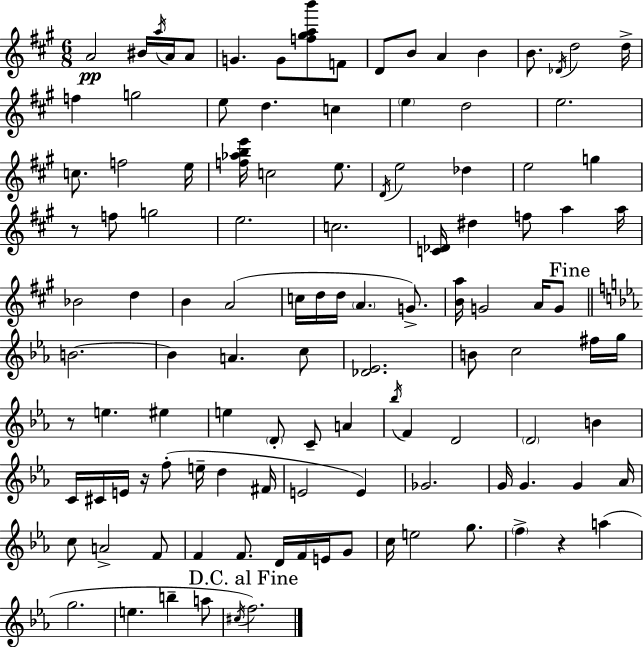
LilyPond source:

{
  \clef treble
  \numericTimeSignature
  \time 6/8
  \key a \major
  a'2\pp bis'16 \acciaccatura { a''16 } a'16 a'8 | g'4. g'8 <f'' gis'' a'' b'''>8 f'8 | d'8 b'8 a'4 b'4 | b'8. \acciaccatura { des'16 } d''2 d''16-> | \break f''4 g''2 | e''8 d''4. c''4 | \parenthesize e''4 d''2 | e''2. | \break c''8. f''2 e''16 | <f'' aes'' b'' e'''>16 c''2 e''8. | \acciaccatura { d'16 } e''2 des''4 | e''2 g''4 | \break r8 f''8 g''2 | e''2. | c''2. | <c' des'>16 dis''4 f''8 a''4 a''16 | \break bes'2 d''4 | b'4 a'2( | c''16 d''16 d''16 \parenthesize a'4. g'8.->) | <b' a''>16 g'2 a'16 g'8 | \break \once \override Score.RehearsalMark.break-visibility = #begin-of-line-invisible \once \override Score.RehearsalMark.self-alignment-X = #RIGHT \mark "Fine" \bar "||" \break \key ees \major b'2.~ | b'4 a'4. c''8 | <des' ees'>2. | b'8 c''2 fis''16 g''16 | \break r8 e''4. eis''4 | e''4 \parenthesize d'8-. c'8-- a'4 | \acciaccatura { bes''16 } f'4 d'2 | \parenthesize d'2 b'4 | \break c'16 cis'16 e'16 r16 f''8-.( e''16-- d''4 fis'16 | e'2 e'4) | ges'2. | g'16 g'4. g'4 aes'16 | \break c''8 a'2-> f'8 | f'4 f'8. d'16 f'16 e'16 g'8 | c''16 e''2 g''8. | \parenthesize f''4-> r4 a''4( | \break g''2. | e''4. b''4-- a''8 | \acciaccatura { cis''16 }) f''2. | \once \override Score.RehearsalMark.break-visibility = #begin-of-line-invisible \once \override Score.RehearsalMark.self-alignment-X = #RIGHT \mark "D.C. al Fine" \bar "|."
}